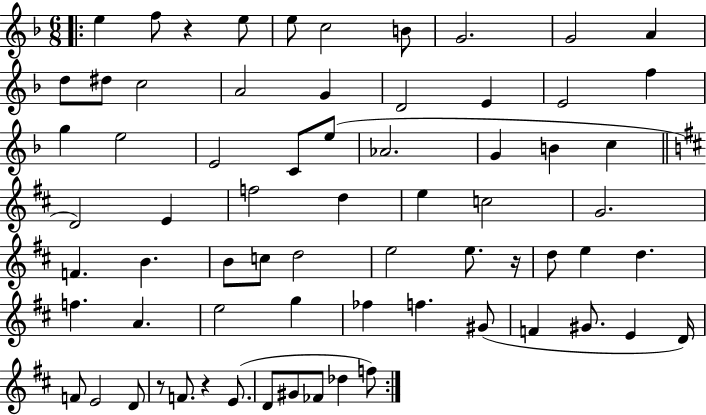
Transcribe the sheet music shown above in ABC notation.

X:1
T:
M:6/8
L:1/8
K:F
|: e2 f z2 e | e c4 =B | G6 | G4 A2 |
d ^d c4 | A4 G2 | D4 E2 | E4 f2 |
g2 e4 | E4 C (e | _A6 | G2 =B2 c2 ||
K:Bm
D4) E2 | =f4 d2 | e2 =c4 | G6 |
=F3 B3 | B =c d4 | e4 e3/2 z/2 | d e2 d3 |
=f3 A3 | e4 g2 | _f2 =f3 (^G | =F2 ^G3/2 E2 D/2) |
=F E4 D | z =F3/2 z2 (E3/2 | D ^G _F _d2 =f) :|